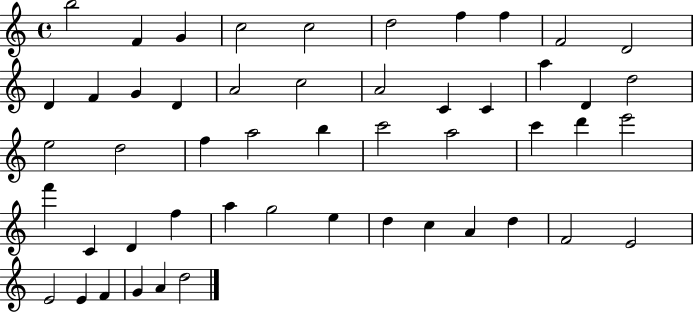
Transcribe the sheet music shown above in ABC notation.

X:1
T:
M:C
L:1/8
K:C
b4 F2 G2 | c4 c4 | d4 f2 f2 | F4 D4 |
D2 F2 G2 D2 | A4 c4 | A4 C2 C2 | a2 D2 d4 |
e4 d4 | f2 a4 b2 | c'4 a4 | c'2 d'2 e'4 |
f'2 C2 D2 f2 | a2 g4 e2 | d2 c2 A2 d2 | F4 E4 |
E4 E2 F2 | G2 A2 d4 |]